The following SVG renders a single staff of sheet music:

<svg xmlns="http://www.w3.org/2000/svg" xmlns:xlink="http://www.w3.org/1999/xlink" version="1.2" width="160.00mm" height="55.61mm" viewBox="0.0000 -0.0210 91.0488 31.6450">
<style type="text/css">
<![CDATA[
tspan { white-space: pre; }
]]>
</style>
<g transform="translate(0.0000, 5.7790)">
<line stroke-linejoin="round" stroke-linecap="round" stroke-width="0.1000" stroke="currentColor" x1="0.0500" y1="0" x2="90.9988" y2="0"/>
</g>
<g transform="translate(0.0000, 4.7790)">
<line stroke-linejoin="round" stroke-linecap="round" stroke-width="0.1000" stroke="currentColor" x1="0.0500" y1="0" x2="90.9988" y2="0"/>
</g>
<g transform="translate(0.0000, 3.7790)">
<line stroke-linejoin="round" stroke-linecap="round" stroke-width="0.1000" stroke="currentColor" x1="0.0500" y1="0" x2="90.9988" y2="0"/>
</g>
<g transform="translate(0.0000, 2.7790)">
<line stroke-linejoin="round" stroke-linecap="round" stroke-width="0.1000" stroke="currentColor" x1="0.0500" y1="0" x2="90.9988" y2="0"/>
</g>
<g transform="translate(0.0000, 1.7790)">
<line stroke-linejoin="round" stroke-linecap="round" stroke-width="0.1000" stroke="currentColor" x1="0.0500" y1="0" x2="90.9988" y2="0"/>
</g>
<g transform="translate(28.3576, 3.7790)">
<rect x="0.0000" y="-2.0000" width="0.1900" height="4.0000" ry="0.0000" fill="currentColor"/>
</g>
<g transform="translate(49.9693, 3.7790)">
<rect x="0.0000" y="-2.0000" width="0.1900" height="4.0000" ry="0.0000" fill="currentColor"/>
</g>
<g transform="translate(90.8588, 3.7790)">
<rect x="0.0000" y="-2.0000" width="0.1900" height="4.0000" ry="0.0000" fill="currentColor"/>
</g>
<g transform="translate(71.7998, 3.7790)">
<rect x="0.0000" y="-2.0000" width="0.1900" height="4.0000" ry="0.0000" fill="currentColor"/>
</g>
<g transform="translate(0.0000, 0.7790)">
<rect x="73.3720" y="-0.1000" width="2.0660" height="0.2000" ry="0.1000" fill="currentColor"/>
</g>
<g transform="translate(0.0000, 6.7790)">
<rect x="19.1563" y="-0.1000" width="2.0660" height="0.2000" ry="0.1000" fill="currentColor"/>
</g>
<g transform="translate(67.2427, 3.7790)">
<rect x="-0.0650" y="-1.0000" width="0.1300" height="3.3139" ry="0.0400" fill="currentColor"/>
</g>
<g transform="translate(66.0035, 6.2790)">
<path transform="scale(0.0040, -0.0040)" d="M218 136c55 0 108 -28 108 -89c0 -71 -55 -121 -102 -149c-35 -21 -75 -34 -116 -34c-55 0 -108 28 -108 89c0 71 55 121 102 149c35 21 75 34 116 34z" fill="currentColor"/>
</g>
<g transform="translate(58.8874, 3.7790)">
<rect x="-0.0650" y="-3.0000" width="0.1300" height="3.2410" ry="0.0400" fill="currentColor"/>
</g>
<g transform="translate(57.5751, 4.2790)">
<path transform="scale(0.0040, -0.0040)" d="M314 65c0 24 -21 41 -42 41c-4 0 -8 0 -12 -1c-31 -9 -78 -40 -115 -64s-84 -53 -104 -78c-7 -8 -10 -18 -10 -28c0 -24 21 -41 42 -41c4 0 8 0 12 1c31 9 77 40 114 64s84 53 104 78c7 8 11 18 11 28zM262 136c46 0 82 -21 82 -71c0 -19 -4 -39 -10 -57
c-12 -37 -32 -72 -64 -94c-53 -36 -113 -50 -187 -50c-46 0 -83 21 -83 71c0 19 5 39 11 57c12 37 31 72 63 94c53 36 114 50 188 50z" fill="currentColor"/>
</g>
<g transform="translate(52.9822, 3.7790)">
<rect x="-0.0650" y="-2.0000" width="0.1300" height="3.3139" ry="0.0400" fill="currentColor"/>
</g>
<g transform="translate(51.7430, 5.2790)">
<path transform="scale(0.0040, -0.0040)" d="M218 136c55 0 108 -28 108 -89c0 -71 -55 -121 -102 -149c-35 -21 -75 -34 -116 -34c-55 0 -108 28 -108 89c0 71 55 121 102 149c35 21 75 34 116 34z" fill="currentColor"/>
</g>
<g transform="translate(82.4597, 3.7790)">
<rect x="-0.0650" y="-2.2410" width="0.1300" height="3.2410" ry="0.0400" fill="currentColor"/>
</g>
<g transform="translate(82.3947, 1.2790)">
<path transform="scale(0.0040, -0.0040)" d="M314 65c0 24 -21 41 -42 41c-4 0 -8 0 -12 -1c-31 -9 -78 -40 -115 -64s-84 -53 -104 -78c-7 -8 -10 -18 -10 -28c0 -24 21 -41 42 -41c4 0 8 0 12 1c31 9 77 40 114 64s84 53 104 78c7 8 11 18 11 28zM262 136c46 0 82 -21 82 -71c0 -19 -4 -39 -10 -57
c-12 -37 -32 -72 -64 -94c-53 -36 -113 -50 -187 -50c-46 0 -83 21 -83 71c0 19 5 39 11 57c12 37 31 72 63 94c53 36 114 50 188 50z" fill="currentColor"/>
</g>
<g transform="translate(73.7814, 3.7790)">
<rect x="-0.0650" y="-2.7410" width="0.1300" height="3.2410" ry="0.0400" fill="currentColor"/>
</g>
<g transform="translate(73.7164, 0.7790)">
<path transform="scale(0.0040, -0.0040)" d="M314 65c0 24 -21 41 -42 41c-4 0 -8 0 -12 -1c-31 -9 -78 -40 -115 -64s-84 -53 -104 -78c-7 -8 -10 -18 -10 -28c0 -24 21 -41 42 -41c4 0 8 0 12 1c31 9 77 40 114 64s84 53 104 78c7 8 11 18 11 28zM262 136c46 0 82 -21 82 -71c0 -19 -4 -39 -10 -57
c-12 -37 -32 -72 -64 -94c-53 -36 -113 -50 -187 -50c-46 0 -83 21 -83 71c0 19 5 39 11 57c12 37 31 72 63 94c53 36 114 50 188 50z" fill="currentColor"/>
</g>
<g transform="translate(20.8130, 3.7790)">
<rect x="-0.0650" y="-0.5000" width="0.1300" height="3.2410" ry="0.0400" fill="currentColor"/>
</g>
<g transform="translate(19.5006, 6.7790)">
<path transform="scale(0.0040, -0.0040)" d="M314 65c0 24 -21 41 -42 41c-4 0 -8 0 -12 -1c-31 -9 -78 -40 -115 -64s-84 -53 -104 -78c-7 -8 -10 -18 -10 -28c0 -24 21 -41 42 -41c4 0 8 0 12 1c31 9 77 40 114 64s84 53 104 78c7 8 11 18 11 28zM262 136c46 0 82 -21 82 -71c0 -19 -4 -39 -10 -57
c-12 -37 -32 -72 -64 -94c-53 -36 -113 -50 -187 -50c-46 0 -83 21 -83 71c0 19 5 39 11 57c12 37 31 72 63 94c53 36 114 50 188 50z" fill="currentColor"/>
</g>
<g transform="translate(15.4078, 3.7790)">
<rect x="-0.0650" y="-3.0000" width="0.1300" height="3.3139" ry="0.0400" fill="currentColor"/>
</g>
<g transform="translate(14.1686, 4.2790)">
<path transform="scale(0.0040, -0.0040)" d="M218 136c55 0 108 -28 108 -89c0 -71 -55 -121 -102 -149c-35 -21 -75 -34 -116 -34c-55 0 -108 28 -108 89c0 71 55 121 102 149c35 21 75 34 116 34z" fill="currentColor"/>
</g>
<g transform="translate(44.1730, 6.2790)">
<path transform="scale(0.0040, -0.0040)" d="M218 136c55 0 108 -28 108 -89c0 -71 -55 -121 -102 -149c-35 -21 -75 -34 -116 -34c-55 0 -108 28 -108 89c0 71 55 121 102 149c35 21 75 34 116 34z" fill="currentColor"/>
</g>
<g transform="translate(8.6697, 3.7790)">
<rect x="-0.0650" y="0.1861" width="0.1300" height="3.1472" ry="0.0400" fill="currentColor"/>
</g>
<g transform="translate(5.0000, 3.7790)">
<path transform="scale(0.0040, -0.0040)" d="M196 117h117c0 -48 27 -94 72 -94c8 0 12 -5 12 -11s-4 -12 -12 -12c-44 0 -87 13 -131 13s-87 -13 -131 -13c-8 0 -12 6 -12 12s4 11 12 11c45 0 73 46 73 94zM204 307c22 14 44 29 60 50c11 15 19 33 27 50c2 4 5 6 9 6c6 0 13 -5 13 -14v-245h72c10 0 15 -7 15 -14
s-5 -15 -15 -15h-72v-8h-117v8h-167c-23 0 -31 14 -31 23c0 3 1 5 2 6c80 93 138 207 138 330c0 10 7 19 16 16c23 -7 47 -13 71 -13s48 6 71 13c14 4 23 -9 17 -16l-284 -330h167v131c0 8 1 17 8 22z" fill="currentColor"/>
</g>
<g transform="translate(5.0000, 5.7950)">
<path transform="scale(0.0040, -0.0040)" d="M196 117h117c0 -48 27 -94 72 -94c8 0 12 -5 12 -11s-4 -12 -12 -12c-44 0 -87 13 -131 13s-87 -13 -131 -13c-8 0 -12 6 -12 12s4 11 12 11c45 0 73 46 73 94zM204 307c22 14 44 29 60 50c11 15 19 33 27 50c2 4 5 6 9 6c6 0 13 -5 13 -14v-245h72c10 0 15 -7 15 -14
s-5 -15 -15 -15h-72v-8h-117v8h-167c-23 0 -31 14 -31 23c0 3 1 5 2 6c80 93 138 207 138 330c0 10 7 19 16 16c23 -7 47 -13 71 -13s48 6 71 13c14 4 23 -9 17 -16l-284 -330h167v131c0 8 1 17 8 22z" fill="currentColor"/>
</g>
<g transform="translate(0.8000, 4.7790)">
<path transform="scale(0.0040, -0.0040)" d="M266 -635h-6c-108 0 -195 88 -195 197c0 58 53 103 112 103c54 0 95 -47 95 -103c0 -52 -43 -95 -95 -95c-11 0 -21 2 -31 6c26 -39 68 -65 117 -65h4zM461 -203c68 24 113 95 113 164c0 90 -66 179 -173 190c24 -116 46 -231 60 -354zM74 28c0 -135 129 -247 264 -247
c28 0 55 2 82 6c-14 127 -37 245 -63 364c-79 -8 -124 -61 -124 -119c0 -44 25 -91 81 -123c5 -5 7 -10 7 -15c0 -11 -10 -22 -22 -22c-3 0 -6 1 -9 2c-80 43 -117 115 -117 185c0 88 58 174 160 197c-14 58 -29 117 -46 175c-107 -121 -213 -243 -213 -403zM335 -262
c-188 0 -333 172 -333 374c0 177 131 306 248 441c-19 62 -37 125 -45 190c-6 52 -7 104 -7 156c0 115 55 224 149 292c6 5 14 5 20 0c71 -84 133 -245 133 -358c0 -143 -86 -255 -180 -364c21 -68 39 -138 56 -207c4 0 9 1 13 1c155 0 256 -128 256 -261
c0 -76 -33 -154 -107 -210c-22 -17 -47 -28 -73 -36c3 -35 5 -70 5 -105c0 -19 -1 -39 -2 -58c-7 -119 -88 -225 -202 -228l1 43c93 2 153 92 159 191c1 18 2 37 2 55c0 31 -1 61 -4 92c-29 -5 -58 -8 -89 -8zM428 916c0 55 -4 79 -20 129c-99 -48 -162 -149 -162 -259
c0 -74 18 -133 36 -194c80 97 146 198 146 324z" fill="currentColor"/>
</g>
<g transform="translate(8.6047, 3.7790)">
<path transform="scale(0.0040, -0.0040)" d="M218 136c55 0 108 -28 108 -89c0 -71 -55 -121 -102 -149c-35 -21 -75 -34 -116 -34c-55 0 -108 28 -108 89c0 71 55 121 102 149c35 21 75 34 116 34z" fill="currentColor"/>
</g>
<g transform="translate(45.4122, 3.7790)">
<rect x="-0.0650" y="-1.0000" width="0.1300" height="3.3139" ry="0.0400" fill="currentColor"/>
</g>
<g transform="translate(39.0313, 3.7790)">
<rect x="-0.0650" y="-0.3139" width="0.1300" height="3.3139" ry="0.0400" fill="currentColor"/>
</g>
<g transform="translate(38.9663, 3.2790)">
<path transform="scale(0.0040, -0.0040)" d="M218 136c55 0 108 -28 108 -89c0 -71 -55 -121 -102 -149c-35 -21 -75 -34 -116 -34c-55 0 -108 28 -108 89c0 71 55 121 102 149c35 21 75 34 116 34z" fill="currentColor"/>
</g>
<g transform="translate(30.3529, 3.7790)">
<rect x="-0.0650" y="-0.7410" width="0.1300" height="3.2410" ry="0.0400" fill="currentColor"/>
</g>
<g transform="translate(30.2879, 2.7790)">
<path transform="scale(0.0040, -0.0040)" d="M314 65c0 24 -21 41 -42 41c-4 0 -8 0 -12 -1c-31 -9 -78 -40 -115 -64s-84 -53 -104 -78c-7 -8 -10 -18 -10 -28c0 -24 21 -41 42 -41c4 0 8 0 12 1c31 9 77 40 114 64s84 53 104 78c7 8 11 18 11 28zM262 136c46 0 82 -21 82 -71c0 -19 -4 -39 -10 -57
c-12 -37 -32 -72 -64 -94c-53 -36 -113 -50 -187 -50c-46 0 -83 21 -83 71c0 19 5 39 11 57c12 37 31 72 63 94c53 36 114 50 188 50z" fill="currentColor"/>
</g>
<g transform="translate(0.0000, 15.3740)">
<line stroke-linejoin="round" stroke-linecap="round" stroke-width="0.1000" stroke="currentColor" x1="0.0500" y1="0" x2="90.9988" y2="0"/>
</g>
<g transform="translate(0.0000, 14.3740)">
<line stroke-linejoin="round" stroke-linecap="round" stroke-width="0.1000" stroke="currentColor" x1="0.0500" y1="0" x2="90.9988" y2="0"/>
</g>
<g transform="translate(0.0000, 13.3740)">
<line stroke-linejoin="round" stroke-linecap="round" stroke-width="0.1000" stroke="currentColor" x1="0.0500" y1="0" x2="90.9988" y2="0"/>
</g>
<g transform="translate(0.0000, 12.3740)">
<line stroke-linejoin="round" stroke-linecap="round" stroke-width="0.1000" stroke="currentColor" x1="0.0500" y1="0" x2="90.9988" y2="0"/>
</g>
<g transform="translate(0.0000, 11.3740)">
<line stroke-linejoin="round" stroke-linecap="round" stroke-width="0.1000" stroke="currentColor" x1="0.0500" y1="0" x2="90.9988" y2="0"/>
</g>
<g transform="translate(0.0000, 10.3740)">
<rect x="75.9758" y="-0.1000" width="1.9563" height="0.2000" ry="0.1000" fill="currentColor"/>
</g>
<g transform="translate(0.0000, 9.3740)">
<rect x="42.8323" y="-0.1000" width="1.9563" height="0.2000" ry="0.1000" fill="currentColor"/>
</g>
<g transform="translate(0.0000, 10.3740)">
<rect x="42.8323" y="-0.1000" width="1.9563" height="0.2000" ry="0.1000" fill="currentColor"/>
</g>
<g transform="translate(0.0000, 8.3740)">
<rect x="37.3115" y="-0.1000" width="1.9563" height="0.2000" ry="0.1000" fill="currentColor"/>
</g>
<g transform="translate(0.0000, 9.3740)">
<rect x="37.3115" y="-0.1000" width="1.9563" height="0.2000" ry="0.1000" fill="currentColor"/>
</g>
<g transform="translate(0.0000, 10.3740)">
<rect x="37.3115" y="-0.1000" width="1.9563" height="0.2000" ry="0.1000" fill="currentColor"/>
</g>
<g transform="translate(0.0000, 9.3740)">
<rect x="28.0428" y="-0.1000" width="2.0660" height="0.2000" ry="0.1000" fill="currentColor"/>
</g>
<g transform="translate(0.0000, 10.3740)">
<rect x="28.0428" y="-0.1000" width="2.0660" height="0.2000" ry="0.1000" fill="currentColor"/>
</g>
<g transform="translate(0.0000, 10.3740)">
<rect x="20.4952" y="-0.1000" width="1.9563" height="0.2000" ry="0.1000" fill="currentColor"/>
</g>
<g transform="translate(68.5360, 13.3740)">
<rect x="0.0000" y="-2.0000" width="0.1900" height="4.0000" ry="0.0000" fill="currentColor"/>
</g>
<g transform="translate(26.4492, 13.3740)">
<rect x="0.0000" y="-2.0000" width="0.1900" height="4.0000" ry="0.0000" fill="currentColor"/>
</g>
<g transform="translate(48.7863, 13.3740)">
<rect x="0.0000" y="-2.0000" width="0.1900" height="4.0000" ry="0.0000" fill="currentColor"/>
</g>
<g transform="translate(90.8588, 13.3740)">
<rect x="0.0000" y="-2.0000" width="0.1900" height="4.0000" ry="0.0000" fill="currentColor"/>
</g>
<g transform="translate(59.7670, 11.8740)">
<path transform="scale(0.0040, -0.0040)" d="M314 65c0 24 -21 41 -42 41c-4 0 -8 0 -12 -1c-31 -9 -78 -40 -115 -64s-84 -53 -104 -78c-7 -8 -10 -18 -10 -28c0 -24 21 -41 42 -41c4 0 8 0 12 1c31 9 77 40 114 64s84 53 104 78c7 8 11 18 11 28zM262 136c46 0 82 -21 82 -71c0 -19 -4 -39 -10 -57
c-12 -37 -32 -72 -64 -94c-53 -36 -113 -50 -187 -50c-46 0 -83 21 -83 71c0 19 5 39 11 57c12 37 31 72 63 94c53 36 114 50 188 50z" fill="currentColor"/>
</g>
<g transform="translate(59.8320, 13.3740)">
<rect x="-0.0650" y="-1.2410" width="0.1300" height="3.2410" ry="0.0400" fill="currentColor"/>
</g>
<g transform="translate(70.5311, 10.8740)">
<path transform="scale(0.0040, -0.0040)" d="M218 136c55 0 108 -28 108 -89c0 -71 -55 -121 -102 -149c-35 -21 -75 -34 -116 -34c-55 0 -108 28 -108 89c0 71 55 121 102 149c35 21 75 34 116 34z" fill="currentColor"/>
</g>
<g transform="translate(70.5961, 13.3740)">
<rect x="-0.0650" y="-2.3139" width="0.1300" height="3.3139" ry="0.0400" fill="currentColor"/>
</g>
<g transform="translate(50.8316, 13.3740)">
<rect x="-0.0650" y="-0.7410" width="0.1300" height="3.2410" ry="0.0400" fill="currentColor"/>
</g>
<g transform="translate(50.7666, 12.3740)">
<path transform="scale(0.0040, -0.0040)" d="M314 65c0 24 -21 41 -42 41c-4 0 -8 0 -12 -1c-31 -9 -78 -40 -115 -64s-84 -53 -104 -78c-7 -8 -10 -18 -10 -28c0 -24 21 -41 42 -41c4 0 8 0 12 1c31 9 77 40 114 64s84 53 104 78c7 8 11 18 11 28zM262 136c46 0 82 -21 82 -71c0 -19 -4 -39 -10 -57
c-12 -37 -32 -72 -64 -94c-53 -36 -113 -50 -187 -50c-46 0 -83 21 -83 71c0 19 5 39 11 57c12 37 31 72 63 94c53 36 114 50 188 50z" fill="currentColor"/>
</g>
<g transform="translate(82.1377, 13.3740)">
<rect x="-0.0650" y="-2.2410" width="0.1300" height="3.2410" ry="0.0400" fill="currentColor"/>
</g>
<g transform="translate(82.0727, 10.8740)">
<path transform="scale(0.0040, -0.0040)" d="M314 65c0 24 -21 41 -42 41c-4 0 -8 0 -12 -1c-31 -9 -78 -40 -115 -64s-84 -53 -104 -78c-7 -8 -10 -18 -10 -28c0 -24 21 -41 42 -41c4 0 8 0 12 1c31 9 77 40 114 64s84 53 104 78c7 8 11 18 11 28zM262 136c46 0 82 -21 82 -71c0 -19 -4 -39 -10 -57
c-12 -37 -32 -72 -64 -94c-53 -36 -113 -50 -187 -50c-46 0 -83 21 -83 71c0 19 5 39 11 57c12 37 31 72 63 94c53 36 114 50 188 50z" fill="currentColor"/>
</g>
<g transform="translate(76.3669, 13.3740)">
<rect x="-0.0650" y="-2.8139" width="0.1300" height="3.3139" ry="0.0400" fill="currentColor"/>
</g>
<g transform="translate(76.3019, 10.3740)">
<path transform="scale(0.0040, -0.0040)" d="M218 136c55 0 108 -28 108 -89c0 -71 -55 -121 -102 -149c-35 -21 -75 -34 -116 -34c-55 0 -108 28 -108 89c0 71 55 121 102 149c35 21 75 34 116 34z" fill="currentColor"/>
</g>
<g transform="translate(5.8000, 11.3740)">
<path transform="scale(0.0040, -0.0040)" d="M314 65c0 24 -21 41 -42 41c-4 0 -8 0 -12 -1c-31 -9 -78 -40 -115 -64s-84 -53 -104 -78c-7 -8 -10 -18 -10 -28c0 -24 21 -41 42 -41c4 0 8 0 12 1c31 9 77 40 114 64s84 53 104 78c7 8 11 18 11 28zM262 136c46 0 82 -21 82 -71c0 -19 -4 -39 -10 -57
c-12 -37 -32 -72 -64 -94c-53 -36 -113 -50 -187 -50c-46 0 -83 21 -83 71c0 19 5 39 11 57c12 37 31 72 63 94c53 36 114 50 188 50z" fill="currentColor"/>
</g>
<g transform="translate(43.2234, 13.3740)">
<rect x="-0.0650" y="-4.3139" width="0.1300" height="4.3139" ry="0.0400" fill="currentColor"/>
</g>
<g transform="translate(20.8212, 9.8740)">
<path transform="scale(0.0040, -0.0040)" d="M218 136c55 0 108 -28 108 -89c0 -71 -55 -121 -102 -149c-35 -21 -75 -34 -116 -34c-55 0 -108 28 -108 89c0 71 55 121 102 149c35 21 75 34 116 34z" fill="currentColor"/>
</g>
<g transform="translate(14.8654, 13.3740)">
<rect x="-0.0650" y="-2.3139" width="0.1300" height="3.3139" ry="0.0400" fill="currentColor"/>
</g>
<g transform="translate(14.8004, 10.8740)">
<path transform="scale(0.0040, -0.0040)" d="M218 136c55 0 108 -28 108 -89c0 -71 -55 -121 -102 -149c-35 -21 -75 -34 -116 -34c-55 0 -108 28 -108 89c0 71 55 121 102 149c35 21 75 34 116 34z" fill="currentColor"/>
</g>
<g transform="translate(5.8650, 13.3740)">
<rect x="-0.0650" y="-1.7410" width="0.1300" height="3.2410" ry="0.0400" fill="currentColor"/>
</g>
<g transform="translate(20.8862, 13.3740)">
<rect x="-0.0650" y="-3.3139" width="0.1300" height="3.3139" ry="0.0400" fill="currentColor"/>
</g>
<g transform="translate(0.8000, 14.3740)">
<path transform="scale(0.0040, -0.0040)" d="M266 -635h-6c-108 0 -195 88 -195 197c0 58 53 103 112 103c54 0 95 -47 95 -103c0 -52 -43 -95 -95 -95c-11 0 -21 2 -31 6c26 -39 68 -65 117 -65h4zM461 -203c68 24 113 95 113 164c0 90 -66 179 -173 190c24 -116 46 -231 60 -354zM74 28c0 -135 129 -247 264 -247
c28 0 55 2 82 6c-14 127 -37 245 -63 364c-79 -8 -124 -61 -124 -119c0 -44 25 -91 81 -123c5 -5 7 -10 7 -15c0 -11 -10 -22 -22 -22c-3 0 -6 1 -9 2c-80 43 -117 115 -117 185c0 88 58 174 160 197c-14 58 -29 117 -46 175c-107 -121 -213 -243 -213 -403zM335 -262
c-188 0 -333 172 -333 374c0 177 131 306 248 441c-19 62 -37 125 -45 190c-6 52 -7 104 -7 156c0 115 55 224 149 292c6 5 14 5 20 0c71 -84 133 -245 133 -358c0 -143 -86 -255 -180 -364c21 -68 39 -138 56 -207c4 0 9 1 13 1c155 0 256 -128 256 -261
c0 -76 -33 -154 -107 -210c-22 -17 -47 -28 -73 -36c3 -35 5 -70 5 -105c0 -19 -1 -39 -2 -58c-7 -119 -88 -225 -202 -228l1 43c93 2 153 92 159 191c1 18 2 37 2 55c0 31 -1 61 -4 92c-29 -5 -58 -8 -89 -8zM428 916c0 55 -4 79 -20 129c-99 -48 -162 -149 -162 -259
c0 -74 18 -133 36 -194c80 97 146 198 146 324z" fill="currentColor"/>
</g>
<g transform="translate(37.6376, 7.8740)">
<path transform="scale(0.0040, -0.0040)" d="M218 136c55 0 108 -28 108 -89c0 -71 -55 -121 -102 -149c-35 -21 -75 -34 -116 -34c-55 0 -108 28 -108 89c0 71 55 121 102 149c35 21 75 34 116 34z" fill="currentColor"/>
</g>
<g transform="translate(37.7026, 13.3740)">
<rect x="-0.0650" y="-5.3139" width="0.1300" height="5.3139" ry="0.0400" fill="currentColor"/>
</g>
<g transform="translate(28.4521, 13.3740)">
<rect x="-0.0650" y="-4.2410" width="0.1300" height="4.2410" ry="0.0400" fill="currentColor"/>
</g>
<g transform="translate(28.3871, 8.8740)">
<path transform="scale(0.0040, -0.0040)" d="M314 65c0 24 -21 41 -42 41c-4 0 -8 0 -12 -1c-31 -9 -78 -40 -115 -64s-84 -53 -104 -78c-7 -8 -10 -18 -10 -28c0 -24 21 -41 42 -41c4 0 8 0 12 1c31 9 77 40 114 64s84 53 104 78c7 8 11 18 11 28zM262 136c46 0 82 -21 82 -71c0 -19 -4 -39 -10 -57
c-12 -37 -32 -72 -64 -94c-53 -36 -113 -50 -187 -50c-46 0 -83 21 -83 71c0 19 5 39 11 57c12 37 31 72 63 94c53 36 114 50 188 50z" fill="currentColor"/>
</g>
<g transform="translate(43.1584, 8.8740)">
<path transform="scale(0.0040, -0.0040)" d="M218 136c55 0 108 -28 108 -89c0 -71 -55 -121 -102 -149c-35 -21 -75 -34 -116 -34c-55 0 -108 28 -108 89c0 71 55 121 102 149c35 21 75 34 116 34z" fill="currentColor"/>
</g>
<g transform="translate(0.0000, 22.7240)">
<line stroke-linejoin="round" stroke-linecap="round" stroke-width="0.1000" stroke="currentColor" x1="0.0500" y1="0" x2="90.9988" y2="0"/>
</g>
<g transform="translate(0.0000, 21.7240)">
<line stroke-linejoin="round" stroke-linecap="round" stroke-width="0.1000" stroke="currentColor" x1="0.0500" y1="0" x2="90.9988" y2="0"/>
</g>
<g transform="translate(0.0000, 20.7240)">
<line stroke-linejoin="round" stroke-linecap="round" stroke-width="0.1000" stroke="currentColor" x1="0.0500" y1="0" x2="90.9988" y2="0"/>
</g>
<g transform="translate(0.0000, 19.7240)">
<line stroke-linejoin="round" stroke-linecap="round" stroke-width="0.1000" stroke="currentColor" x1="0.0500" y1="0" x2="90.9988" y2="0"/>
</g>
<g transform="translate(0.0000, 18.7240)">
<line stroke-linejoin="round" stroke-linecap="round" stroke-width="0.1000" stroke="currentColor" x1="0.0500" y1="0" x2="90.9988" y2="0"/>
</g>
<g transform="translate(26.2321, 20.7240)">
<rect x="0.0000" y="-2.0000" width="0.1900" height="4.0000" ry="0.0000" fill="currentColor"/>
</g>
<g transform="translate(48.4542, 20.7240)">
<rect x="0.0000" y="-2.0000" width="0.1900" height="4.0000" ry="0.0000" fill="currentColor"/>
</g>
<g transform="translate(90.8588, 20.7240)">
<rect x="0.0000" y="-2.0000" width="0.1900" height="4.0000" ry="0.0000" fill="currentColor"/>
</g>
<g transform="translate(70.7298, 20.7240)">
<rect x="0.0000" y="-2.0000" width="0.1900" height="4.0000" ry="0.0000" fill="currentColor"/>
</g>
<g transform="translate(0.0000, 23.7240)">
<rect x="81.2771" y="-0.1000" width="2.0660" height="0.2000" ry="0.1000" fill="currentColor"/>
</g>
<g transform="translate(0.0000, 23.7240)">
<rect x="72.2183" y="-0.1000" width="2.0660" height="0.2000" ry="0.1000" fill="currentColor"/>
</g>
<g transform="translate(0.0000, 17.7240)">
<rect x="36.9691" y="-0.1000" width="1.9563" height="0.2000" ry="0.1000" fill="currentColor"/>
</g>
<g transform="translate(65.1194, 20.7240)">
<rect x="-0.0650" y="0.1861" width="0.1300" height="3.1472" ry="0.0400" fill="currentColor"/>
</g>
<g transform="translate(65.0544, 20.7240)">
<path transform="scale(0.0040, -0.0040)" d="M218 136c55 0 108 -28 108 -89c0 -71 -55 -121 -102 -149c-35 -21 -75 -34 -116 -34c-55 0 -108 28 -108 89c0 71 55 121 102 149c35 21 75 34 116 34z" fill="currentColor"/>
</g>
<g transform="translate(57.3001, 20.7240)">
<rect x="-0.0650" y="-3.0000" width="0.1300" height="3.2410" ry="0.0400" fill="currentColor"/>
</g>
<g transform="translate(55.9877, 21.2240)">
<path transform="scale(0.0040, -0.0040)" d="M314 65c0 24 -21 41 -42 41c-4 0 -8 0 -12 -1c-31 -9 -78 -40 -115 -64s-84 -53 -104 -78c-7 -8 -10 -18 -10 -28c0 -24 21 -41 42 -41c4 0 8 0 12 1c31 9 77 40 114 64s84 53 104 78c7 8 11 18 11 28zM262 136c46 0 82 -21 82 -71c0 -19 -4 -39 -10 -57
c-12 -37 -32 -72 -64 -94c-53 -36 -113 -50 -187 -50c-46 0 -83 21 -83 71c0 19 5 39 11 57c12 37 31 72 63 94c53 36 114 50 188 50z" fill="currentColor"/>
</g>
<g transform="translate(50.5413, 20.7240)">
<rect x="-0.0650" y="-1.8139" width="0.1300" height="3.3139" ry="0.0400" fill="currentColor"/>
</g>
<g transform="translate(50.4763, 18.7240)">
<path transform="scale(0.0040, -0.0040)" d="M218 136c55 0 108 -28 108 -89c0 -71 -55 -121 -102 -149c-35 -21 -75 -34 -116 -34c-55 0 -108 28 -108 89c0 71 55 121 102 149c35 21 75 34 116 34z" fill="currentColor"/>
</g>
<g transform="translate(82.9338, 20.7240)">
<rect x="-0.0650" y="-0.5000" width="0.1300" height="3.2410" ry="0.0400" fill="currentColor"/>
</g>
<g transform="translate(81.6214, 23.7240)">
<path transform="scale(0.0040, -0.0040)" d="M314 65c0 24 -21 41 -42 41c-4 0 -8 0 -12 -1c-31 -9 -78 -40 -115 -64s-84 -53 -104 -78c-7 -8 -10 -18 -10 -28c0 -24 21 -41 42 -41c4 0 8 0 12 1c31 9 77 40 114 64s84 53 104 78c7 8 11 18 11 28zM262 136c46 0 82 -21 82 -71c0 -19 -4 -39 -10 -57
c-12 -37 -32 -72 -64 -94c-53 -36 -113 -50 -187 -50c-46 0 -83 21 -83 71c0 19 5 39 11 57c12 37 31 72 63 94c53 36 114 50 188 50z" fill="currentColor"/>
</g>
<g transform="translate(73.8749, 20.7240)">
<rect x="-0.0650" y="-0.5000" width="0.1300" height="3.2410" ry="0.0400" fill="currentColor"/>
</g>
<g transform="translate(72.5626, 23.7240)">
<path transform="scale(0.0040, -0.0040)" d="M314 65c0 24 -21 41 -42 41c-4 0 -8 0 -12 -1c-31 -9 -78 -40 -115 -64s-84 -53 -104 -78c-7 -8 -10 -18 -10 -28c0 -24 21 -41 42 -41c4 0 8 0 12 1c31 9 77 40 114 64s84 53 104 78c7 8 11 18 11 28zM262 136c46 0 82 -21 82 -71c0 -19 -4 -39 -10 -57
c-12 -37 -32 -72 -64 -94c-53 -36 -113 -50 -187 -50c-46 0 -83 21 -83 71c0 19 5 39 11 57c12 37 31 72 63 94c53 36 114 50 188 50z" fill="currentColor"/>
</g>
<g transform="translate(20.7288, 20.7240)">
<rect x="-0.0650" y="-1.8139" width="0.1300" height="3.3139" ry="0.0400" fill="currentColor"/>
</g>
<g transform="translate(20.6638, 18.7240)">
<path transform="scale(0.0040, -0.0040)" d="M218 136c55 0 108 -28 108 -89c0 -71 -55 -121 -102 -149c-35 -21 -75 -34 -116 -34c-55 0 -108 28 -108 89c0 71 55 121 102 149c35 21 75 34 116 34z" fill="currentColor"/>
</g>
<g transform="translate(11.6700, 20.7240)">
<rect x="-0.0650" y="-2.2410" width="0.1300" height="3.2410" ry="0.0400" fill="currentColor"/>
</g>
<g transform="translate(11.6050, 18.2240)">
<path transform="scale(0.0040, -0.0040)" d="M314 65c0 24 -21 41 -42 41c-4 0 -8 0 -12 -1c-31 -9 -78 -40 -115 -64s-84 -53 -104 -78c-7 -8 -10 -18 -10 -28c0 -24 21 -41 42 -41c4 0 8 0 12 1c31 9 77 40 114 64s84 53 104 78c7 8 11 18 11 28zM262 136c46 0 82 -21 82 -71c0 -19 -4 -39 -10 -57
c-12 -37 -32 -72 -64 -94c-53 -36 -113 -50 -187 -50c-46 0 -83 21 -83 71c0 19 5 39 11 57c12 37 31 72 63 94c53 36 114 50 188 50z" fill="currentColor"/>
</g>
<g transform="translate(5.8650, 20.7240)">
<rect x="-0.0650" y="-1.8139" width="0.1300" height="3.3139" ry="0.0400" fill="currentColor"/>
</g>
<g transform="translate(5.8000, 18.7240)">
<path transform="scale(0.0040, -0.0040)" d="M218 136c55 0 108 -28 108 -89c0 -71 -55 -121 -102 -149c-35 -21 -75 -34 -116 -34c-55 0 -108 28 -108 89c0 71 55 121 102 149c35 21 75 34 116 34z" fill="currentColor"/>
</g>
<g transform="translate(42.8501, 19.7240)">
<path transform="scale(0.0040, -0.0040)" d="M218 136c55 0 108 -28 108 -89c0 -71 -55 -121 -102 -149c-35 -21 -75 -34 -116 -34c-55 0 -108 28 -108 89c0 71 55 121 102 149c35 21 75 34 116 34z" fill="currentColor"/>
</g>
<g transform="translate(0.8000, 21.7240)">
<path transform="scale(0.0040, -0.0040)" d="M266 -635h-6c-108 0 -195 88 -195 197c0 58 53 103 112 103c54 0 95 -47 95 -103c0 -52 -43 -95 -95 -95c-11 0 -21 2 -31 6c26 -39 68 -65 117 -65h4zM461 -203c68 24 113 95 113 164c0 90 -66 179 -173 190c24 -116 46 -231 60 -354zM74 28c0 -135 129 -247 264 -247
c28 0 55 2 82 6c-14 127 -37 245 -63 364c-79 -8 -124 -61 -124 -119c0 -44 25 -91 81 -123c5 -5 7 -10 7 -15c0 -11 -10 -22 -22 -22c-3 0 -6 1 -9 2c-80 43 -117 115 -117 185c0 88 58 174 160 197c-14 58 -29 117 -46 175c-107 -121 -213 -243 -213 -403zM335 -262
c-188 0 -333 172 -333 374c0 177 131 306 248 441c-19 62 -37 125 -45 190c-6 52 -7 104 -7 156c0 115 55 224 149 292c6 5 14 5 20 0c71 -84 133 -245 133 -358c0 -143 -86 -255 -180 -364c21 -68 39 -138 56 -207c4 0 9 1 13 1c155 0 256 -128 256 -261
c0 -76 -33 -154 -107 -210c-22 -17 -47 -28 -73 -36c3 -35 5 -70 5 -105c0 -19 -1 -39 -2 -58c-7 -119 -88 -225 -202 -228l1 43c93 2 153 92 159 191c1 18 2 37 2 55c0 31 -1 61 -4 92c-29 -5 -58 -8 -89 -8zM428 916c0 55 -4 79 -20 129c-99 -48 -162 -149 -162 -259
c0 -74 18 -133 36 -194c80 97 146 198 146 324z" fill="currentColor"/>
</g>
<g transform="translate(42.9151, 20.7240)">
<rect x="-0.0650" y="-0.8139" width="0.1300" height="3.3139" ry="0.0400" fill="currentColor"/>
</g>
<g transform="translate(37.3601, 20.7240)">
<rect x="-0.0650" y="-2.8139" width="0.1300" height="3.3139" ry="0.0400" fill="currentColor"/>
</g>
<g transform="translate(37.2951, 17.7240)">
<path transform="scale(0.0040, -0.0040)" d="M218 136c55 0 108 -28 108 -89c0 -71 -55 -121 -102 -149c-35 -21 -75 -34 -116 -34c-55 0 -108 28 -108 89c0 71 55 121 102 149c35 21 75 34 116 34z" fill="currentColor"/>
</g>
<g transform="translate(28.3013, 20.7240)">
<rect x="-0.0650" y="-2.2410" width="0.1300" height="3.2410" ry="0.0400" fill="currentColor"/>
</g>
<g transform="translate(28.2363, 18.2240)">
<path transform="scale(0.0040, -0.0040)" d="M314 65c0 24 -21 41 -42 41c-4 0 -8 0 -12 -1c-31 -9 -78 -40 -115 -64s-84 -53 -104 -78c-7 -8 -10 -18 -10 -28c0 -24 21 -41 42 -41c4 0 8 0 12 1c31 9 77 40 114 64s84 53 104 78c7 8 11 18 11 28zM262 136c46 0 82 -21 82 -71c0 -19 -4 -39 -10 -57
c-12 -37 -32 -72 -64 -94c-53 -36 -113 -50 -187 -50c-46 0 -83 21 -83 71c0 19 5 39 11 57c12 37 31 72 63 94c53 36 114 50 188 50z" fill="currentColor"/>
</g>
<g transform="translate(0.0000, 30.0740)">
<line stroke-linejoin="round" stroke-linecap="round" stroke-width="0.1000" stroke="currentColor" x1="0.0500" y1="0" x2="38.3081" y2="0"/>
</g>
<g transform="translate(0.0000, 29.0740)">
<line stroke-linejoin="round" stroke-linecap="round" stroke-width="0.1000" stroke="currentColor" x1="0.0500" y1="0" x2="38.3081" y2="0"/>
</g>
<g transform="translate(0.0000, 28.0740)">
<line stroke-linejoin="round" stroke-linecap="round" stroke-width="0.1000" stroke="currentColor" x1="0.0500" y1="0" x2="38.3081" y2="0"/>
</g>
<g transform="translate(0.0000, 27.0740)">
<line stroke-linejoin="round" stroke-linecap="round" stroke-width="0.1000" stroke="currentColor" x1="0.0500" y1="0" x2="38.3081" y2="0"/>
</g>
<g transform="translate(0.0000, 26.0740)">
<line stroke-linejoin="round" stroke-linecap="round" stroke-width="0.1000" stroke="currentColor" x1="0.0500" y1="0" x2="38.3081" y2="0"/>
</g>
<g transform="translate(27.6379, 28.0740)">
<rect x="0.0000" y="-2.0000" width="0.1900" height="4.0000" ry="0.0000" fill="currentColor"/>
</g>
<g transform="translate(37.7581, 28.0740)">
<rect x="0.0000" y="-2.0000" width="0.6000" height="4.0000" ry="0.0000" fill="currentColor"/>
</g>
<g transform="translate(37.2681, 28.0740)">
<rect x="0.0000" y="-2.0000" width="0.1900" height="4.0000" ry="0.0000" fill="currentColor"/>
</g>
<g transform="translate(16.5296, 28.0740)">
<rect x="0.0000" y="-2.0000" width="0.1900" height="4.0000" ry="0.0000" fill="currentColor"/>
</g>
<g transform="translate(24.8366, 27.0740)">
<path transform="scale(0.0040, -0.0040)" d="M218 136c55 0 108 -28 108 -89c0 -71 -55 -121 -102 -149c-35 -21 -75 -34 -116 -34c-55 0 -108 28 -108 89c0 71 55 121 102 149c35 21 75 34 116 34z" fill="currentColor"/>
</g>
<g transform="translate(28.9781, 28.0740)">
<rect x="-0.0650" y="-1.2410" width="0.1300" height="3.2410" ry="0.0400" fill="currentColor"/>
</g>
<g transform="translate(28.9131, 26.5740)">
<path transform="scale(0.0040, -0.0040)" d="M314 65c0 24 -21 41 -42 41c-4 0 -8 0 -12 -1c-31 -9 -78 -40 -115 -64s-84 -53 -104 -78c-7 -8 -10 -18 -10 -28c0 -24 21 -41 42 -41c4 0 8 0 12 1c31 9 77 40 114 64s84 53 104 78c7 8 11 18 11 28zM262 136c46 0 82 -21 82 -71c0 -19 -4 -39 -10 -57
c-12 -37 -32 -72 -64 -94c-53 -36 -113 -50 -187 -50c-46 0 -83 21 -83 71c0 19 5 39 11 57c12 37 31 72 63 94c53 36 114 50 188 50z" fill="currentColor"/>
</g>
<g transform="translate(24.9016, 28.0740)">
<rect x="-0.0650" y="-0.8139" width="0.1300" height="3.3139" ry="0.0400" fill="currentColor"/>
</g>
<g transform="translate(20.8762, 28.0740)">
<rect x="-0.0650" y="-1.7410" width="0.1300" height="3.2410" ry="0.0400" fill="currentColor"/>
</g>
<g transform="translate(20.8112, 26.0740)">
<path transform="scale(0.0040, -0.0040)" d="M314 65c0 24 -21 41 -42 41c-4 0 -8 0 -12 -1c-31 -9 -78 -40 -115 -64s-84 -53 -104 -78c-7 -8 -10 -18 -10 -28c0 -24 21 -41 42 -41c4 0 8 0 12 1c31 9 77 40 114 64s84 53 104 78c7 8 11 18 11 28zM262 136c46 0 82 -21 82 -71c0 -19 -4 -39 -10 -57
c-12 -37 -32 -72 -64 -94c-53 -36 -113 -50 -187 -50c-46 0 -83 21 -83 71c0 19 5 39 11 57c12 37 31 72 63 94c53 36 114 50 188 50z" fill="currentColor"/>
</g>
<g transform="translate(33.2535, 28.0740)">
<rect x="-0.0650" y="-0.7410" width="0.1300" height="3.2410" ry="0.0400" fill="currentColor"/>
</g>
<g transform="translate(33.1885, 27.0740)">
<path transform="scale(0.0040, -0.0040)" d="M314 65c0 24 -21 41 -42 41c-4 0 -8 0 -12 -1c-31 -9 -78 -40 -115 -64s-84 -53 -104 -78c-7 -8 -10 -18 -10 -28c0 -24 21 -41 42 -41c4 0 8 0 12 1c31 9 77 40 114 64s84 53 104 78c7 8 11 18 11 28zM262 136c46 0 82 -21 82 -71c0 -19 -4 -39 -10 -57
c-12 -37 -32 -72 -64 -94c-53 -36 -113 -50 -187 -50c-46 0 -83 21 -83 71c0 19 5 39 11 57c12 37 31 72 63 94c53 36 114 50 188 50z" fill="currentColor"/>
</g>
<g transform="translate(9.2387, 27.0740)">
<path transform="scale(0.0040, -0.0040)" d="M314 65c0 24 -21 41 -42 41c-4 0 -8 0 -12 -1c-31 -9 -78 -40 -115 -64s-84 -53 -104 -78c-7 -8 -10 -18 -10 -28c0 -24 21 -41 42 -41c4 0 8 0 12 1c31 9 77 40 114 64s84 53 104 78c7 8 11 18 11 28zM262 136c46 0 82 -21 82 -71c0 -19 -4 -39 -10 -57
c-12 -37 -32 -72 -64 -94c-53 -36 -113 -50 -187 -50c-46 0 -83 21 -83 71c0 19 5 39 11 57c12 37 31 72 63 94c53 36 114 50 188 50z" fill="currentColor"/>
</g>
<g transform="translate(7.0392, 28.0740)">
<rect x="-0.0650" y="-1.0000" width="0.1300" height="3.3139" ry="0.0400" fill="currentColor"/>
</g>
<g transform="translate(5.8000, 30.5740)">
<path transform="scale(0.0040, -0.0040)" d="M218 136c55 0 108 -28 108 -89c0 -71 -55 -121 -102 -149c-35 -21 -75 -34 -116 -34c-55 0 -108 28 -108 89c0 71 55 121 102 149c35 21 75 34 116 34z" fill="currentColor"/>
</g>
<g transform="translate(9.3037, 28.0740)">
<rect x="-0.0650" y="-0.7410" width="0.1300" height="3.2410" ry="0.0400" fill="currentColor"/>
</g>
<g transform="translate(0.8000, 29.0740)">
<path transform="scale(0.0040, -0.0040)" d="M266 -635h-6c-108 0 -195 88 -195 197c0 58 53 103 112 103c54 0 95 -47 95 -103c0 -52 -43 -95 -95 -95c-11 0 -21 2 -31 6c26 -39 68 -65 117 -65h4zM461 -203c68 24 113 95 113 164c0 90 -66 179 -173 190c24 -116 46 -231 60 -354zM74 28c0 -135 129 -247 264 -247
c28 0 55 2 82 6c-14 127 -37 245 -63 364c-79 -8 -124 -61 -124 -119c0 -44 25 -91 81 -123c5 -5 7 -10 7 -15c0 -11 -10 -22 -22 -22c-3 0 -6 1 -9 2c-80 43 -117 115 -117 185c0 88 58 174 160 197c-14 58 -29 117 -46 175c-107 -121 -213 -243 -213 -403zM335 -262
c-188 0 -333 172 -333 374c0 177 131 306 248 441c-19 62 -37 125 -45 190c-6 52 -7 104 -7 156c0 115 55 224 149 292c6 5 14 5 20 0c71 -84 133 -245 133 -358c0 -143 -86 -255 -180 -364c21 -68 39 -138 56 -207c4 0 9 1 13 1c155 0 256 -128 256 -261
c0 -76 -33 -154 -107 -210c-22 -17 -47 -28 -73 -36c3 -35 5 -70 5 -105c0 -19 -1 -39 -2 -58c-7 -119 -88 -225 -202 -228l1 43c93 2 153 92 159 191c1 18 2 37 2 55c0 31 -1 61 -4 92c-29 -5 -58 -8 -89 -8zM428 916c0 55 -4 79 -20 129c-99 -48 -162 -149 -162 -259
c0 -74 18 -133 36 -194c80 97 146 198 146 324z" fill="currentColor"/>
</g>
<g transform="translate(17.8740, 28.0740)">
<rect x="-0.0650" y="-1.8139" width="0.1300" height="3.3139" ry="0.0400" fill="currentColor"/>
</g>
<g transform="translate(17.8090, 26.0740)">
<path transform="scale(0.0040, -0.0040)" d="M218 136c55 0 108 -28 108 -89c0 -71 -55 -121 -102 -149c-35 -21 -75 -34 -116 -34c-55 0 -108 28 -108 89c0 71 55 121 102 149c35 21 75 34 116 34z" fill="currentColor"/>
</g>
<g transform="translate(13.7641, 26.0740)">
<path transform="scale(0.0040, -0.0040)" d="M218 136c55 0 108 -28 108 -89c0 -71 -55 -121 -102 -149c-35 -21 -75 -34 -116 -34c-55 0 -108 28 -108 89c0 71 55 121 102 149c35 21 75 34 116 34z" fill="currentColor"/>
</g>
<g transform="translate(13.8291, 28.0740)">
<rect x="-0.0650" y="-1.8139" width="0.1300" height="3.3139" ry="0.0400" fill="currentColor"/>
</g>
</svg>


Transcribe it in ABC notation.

X:1
T:
M:4/4
L:1/8
K:C
B2 A2 C4 | d4 c2 D2 | F2 A4 D2 | a4 g4 |
f4 g2 b2 | d'4 f'2 d'2 | d4 e4 | g2 a2 g4 |
f2 g4 f2 | g4 a2 d2 | f2 A4 B2 | C4 C4 |
D2 d4 f2 | f2 f4 d2 | e4 d4 |]